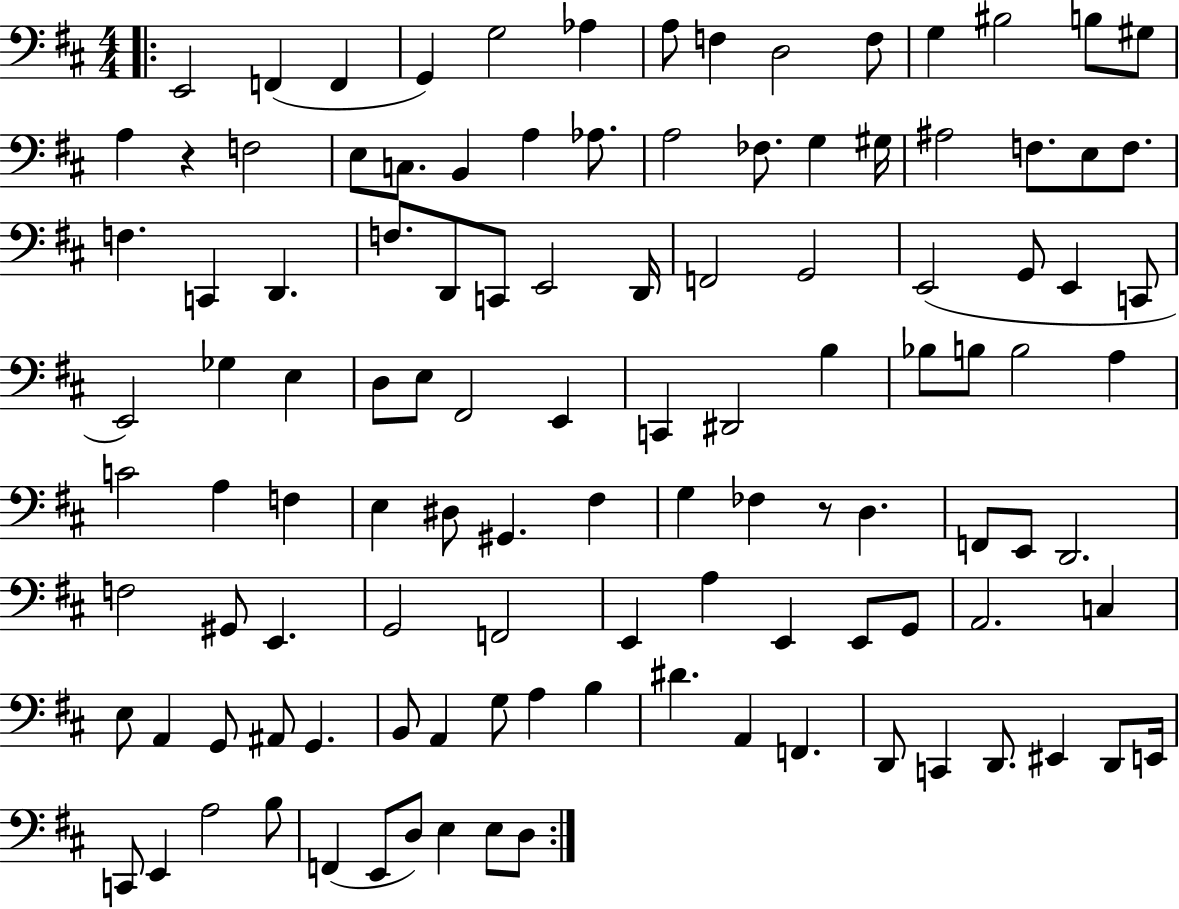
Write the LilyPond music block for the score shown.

{
  \clef bass
  \numericTimeSignature
  \time 4/4
  \key d \major
  \repeat volta 2 { \bar ".|:" e,2 f,4( f,4 | g,4) g2 aes4 | a8 f4 d2 f8 | g4 bis2 b8 gis8 | \break a4 r4 f2 | e8 c8. b,4 a4 aes8. | a2 fes8. g4 gis16 | ais2 f8. e8 f8. | \break f4. c,4 d,4. | f8. d,8 c,8 e,2 d,16 | f,2 g,2 | e,2( g,8 e,4 c,8 | \break e,2) ges4 e4 | d8 e8 fis,2 e,4 | c,4 dis,2 b4 | bes8 b8 b2 a4 | \break c'2 a4 f4 | e4 dis8 gis,4. fis4 | g4 fes4 r8 d4. | f,8 e,8 d,2. | \break f2 gis,8 e,4. | g,2 f,2 | e,4 a4 e,4 e,8 g,8 | a,2. c4 | \break e8 a,4 g,8 ais,8 g,4. | b,8 a,4 g8 a4 b4 | dis'4. a,4 f,4. | d,8 c,4 d,8. eis,4 d,8 e,16 | \break c,8 e,4 a2 b8 | f,4( e,8 d8) e4 e8 d8 | }
}